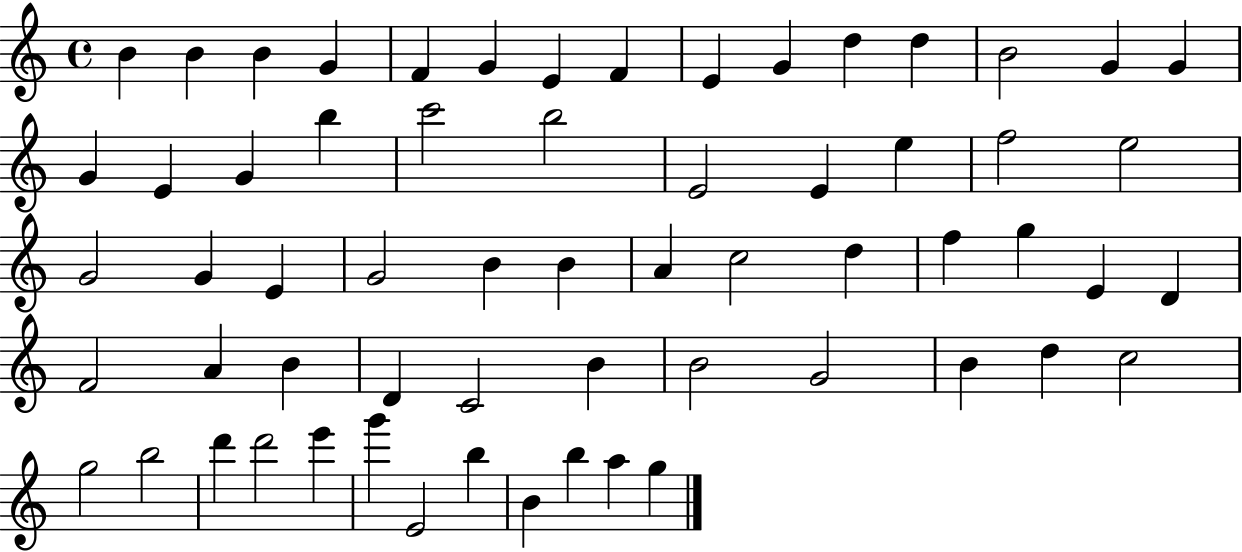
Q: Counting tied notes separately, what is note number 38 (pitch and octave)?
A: E4